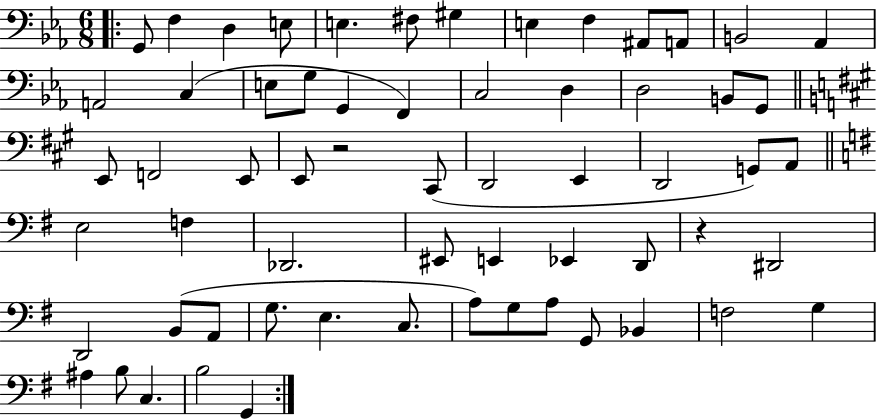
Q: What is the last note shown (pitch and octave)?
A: G2